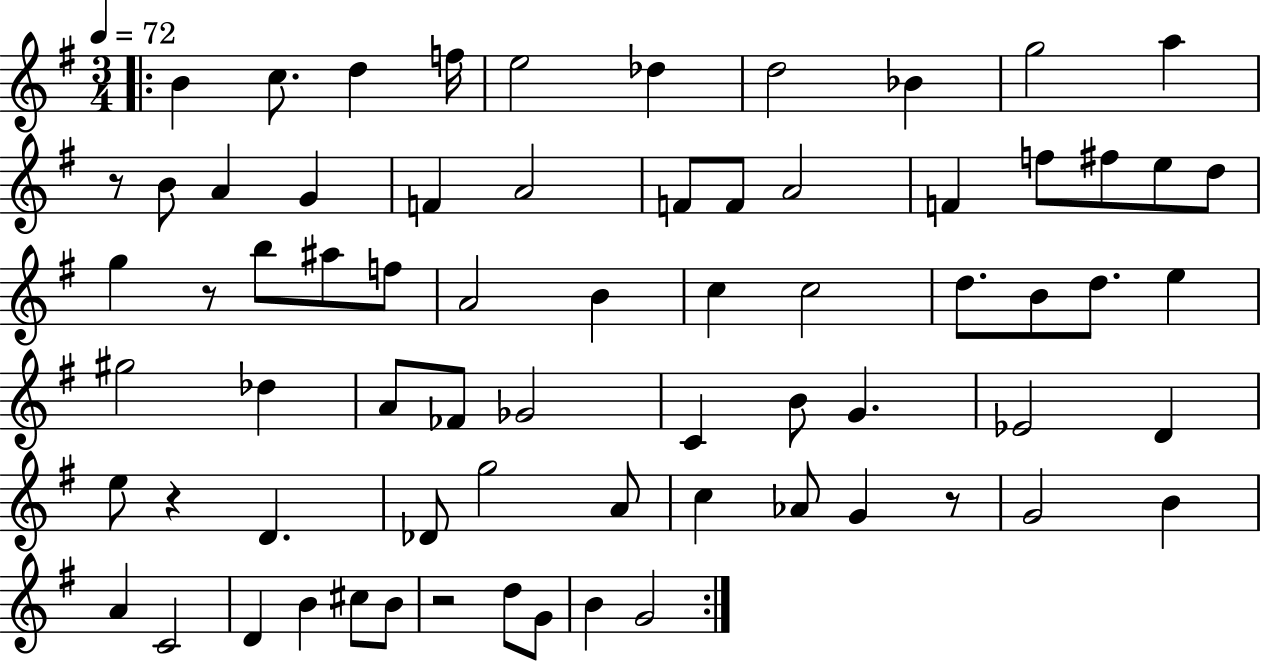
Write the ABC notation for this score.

X:1
T:
M:3/4
L:1/8
Q:1/4=72
K:G
|: B2 c3/2 d2 =f/2 | e4 _d2 | d4 _B2 | g4 a2 |
z B A2 G2 | =F2 A4 | =F =F A4 | =F2 =f ^f e d |
g2 z b ^a =f | A4 B2 | c2 c4 | d3/2 B d3/2 e2 |
^g4 _d2 | A _F _G4 | C2 B G3 | _E4 D2 |
e z2 D3 | _D g4 A | c2 _A G2 z | G4 B2 |
A2 C4 | D2 B2 ^c B | z4 d G | B2 G4 :|